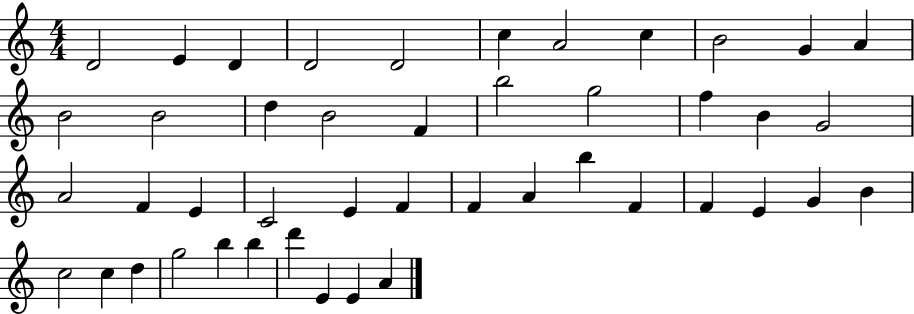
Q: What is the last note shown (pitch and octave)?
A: A4